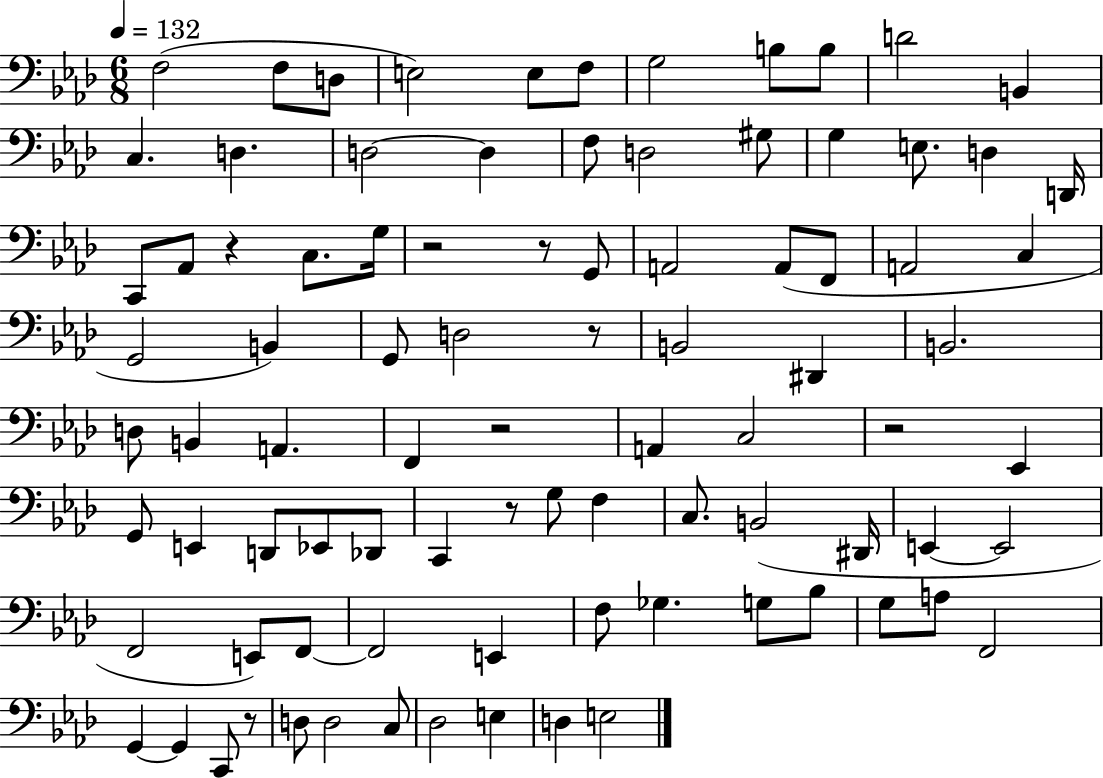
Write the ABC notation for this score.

X:1
T:
M:6/8
L:1/8
Q:1/4=132
K:Ab clef=bass
(F,4 F, =D, | =E,4) =E, F, | G,4 =B, =B, | =D4 =B,,2 |
C,3 =D,3 | =D,4- =D,2 | F, =D,4 ^G, | G,2 =E,3/2 =D,2 =D,,/2 |
C,, A,, z2 C,3/2 G,/2 | z4 z G,, | =A,,4 (=A,, F,, | =A,,4 C,2 |
G,,4 =B,,2) | G,, =D,4 z | =B,,4 ^D,,2 | =B,,6 |
=D, =B,,2 =A,,3 | F,,2 z4 | =A,,2 C,4 | z4 E,,2 |
G,, =E,,2 =D,, _E,, _D,, | C,,2 z G, F,2 | C,3/2 (=B,,4 ^D,,/2 | =E,,2- =E,,4 |
F,,4 =E,,) F,,- | F,,4 =E,,2 | F, _G,3 =G, B, | G, =A, F,,4 |
G,,2- G,,2 C,, z | =D, =D,4 C, | D,4 =E,2 | =D,2 =E,4 |]